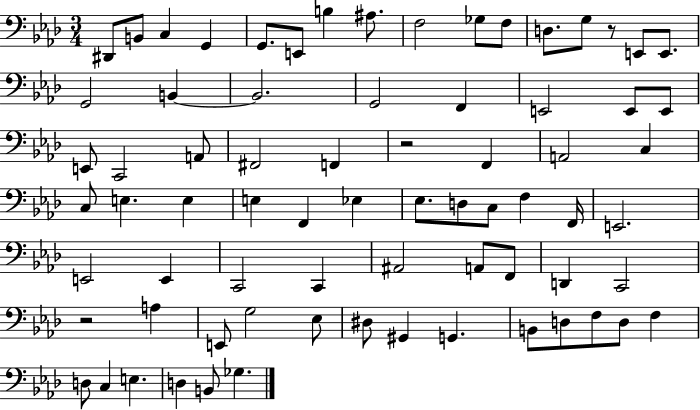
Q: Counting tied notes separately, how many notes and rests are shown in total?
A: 73